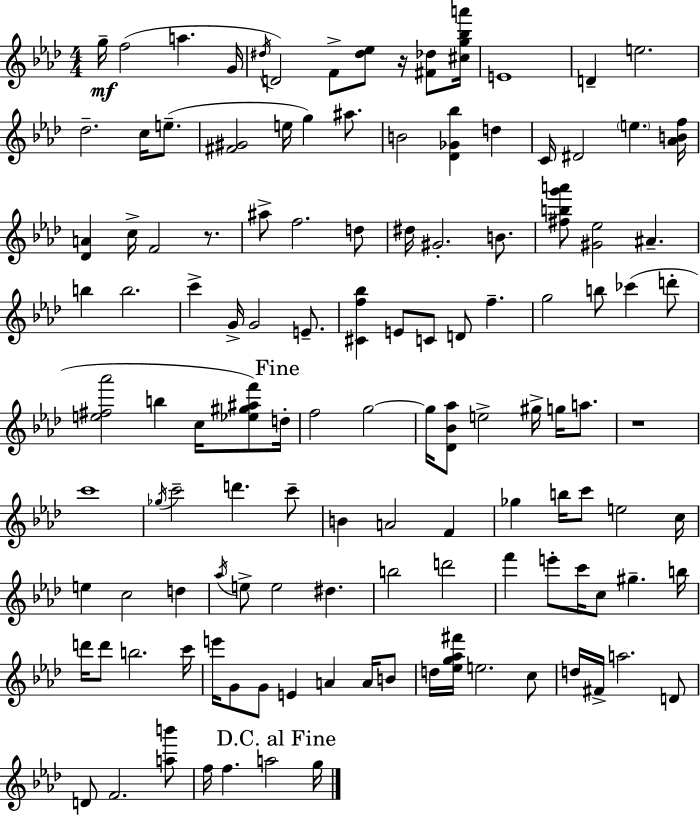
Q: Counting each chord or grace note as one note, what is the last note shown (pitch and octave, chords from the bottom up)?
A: G5